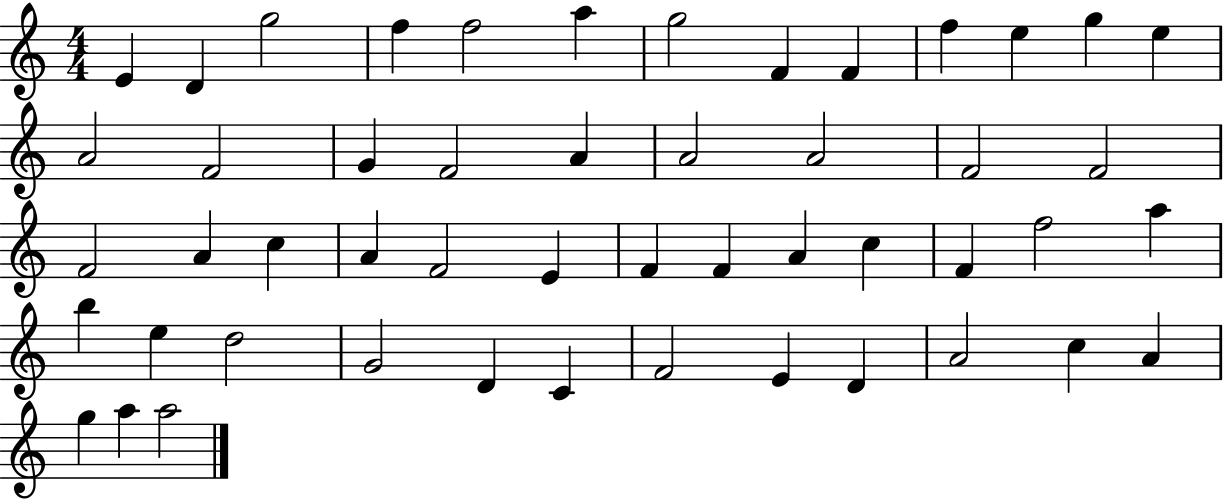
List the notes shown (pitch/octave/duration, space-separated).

E4/q D4/q G5/h F5/q F5/h A5/q G5/h F4/q F4/q F5/q E5/q G5/q E5/q A4/h F4/h G4/q F4/h A4/q A4/h A4/h F4/h F4/h F4/h A4/q C5/q A4/q F4/h E4/q F4/q F4/q A4/q C5/q F4/q F5/h A5/q B5/q E5/q D5/h G4/h D4/q C4/q F4/h E4/q D4/q A4/h C5/q A4/q G5/q A5/q A5/h